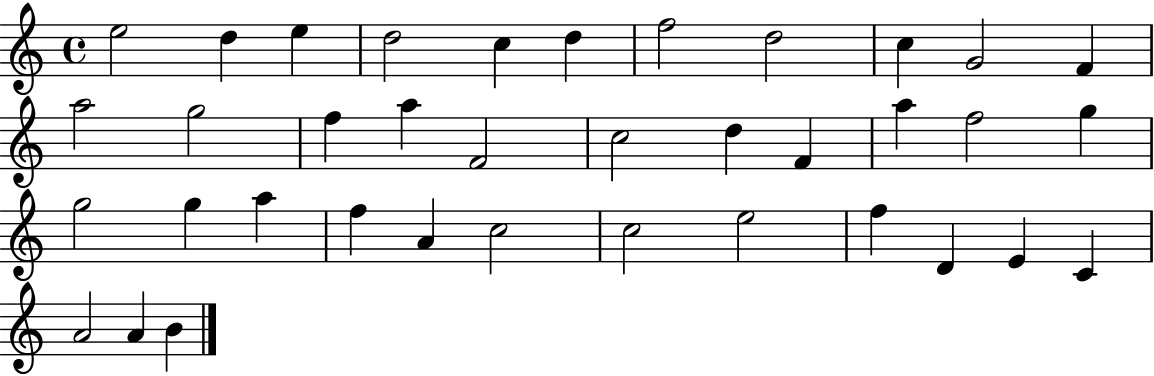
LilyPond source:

{
  \clef treble
  \time 4/4
  \defaultTimeSignature
  \key c \major
  e''2 d''4 e''4 | d''2 c''4 d''4 | f''2 d''2 | c''4 g'2 f'4 | \break a''2 g''2 | f''4 a''4 f'2 | c''2 d''4 f'4 | a''4 f''2 g''4 | \break g''2 g''4 a''4 | f''4 a'4 c''2 | c''2 e''2 | f''4 d'4 e'4 c'4 | \break a'2 a'4 b'4 | \bar "|."
}